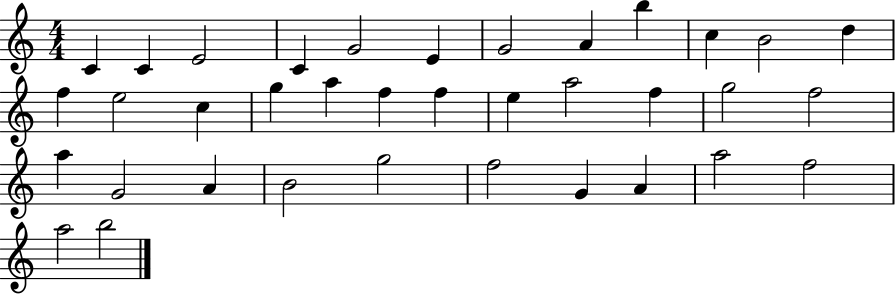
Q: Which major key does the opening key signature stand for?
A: C major